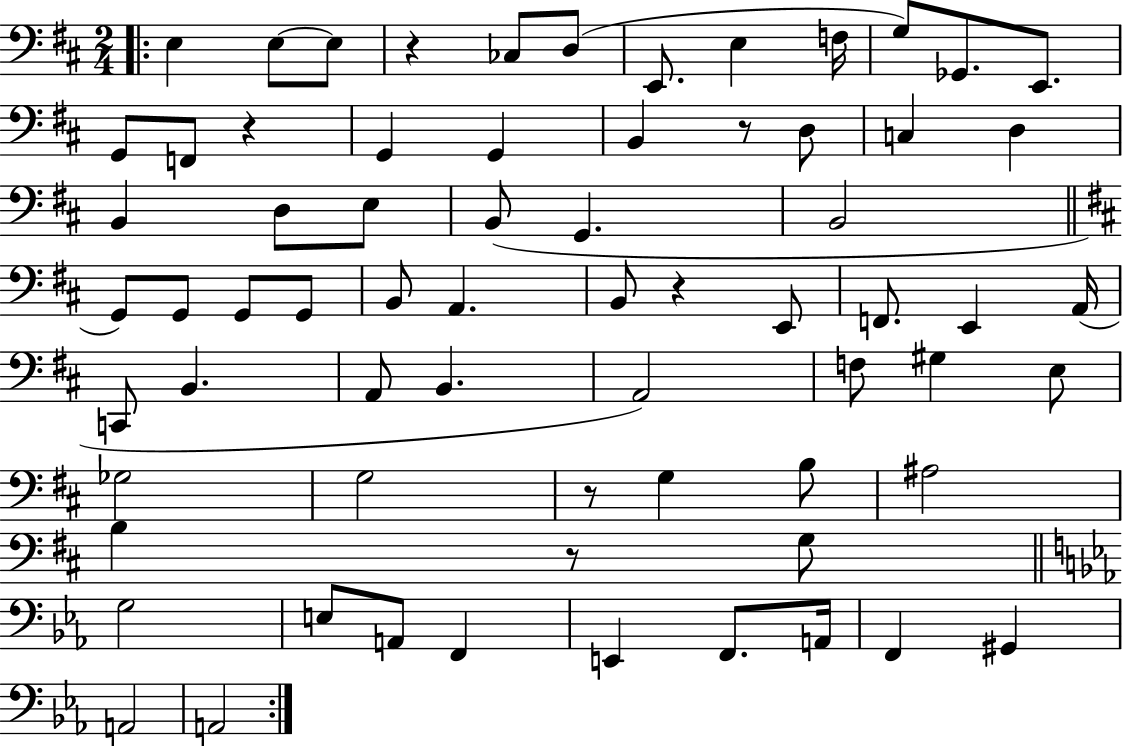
E3/q E3/e E3/e R/q Cb3/e D3/e E2/e. E3/q F3/s G3/e Gb2/e. E2/e. G2/e F2/e R/q G2/q G2/q B2/q R/e D3/e C3/q D3/q B2/q D3/e E3/e B2/e G2/q. B2/h G2/e G2/e G2/e G2/e B2/e A2/q. B2/e R/q E2/e F2/e. E2/q A2/s C2/e B2/q. A2/e B2/q. A2/h F3/e G#3/q E3/e Gb3/h G3/h R/e G3/q B3/e A#3/h B3/q R/e G3/e G3/h E3/e A2/e F2/q E2/q F2/e. A2/s F2/q G#2/q A2/h A2/h